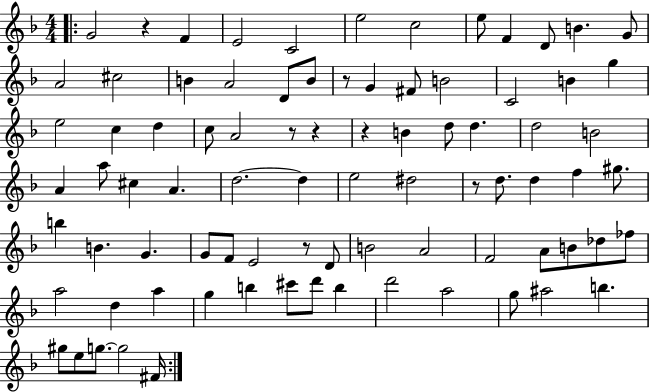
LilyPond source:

{
  \clef treble
  \numericTimeSignature
  \time 4/4
  \key f \major
  \repeat volta 2 { \bar ".|:" g'2 r4 f'4 | e'2 c'2 | e''2 c''2 | e''8 f'4 d'8 b'4. g'8 | \break a'2 cis''2 | b'4 a'2 d'8 b'8 | r8 g'4 fis'8 b'2 | c'2 b'4 g''4 | \break e''2 c''4 d''4 | c''8 a'2 r8 r4 | r4 b'4 d''8 d''4. | d''2 b'2 | \break a'4 a''8 cis''4 a'4. | d''2.~ d''4 | e''2 dis''2 | r8 d''8. d''4 f''4 gis''8. | \break b''4 b'4. g'4. | g'8 f'8 e'2 r8 d'8 | b'2 a'2 | f'2 a'8 b'8 des''8 fes''8 | \break a''2 d''4 a''4 | g''4 b''4 cis'''8 d'''8 b''4 | d'''2 a''2 | g''8 ais''2 b''4. | \break gis''8 e''8 g''8.~ g''2 fis'16 | }
}